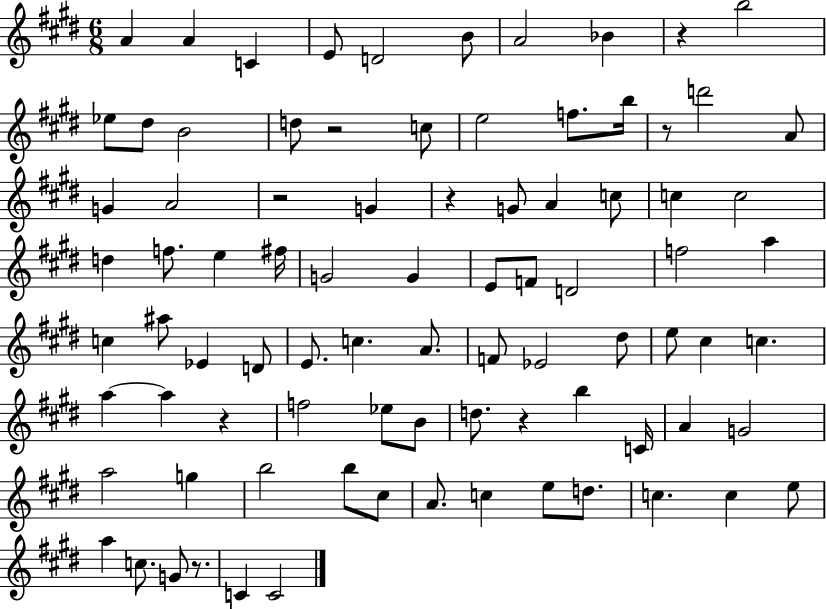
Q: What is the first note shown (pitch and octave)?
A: A4